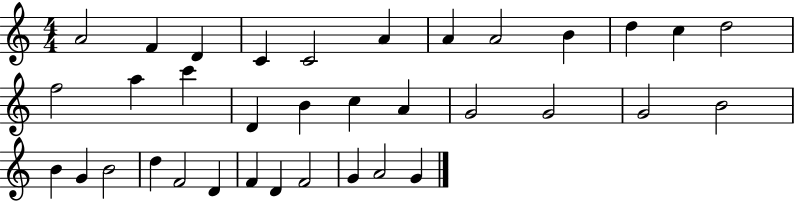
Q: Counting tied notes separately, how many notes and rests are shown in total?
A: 35